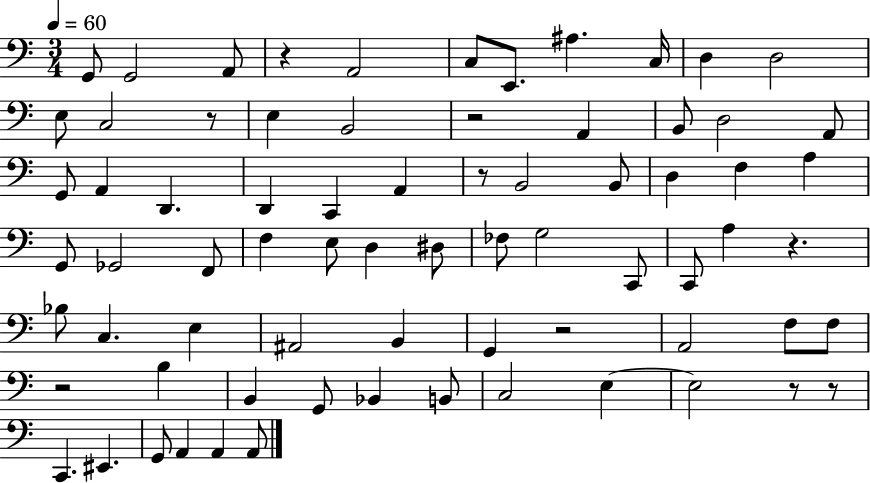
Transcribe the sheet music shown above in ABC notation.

X:1
T:
M:3/4
L:1/8
Q:1/4=60
K:C clef=bass
G,, G,,4 A,, | z2 A,,4 | C, E,,3/2 ^A,3 C,/2 | D,2 D,4 |
E, C,4 z | E,2 B,,4 | z4 A,,2 | B,, D,4 A,, |
G,, A,,2 D,,3 | D,,2 C,,2 A,,2 | z B,,4 B,, | D,2 F,2 A,2 |
G,, _G,,4 F,, | F,2 E, D,2 ^D, | _F, G,4 C,, | C,, A,2 z3 |
_B, C,3 E,2 | ^A,,4 B,,2 | G,,2 z4 | A,,4 F, F, |
z4 B,2 | B,,2 G,, _B,,2 =B,, | C,4 E,2- | E,4 z z |
C,,3 ^E,,3 | G,, A,,2 A,,2 A,, |]